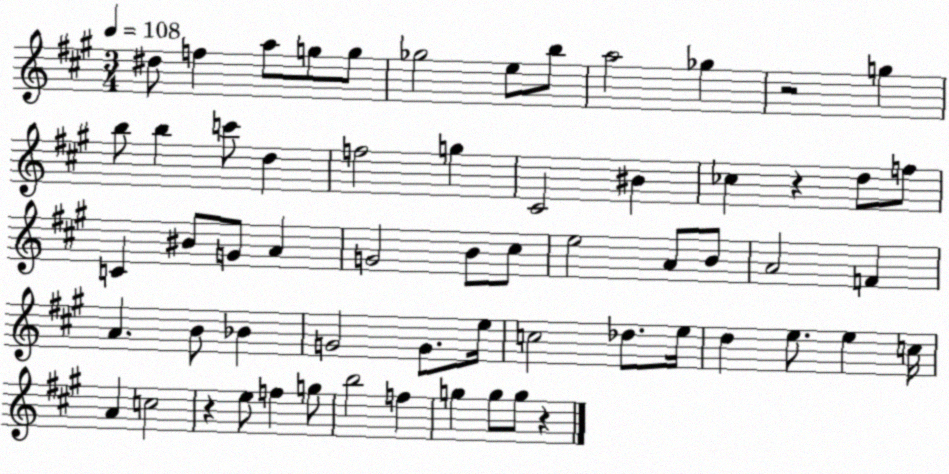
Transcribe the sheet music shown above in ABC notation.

X:1
T:
M:3/4
L:1/8
Q:1/4=108
K:A
^d =f2 a =g =g | _g4 e b | a4 _g2 | z4 =g2 |
b b2 =c' d2 | =f4 =g2 | C4 ^B2 | _c2 z2 d =f |
=C2 ^B =G A2 | =G4 B c | e4 A B | A4 =F2 |
A3 B _B2 | =G4 =G3/2 e/2 | =c4 _d3/2 e/2 | d2 e3/2 e2 =c/2 |
A2 =c4 | z2 e =f2 =g | b4 =f2 | =g2 =g =g z2 |]